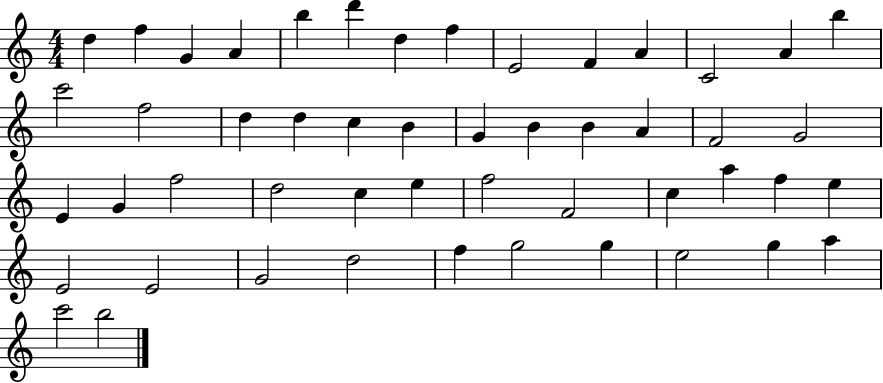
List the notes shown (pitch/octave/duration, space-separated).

D5/q F5/q G4/q A4/q B5/q D6/q D5/q F5/q E4/h F4/q A4/q C4/h A4/q B5/q C6/h F5/h D5/q D5/q C5/q B4/q G4/q B4/q B4/q A4/q F4/h G4/h E4/q G4/q F5/h D5/h C5/q E5/q F5/h F4/h C5/q A5/q F5/q E5/q E4/h E4/h G4/h D5/h F5/q G5/h G5/q E5/h G5/q A5/q C6/h B5/h